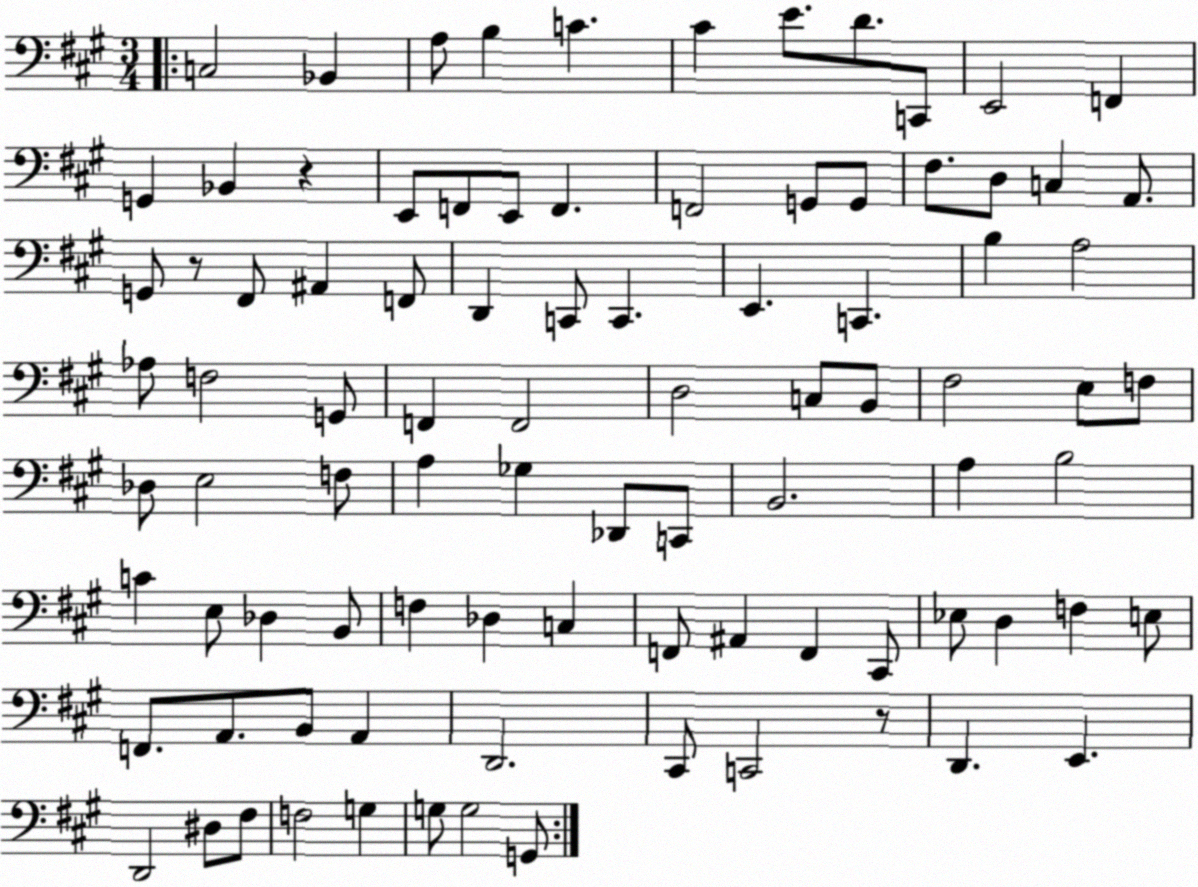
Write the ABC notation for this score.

X:1
T:
M:3/4
L:1/8
K:A clef=bass
|: =C,4 _B,,2 | A, B,2 =C3 | C2 E3/2 D3/2 =C,, | E,,4 =F,,2 |
=G,,2 _B,,2 z2 | E,, =F,, E,, =F,,3 | =F,,4 =G,, =G,, | F,3/2 D, =C,2 A,,3/2 |
=G,, z F,, ^A,,2 =F,, | D,,2 =C,, =C,,3 | E,,3 =C,,3 | B,2 A,4 |
_A, =F,4 =G,, | =F,,2 =F,,4 | D,4 =C, B,, | F,4 E, =F, |
_D, E,4 =F, | A,2 _G,2 _D,, =C,, | B,,6 | A,2 B,4 |
=C2 E, _D,2 B,, | =F,2 _D,2 =C,2 | =F,, ^A,,2 =F,,2 C,, | _E, D,2 =F,2 =E, |
=F,,3/2 A,,3/2 B,, A,,2 | D,,6 | C,, =C,,4 z | D,,3 E,,3 |
D,,4 ^D, F, | =F,4 =G,2 | =G, =G,4 =G,, :|